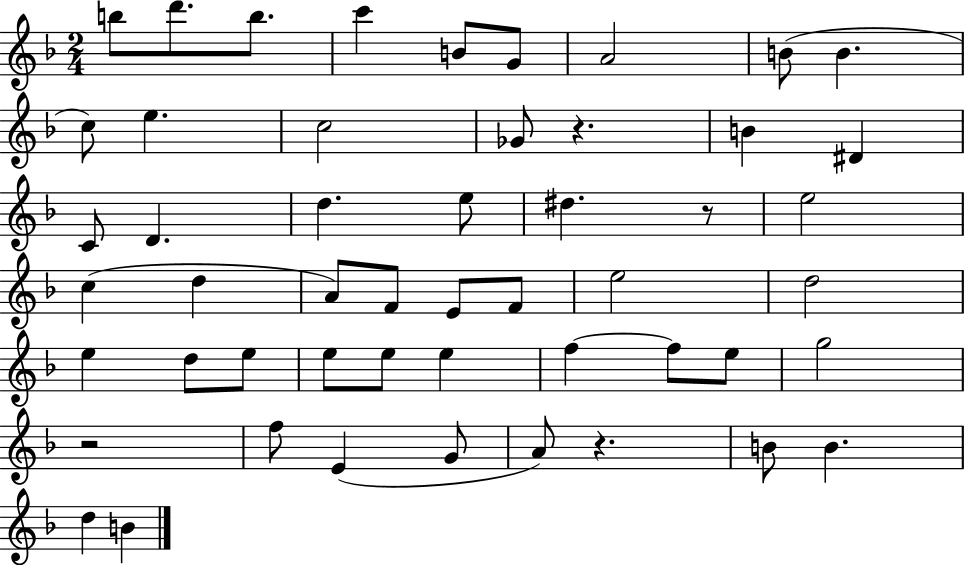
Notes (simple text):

B5/e D6/e. B5/e. C6/q B4/e G4/e A4/h B4/e B4/q. C5/e E5/q. C5/h Gb4/e R/q. B4/q D#4/q C4/e D4/q. D5/q. E5/e D#5/q. R/e E5/h C5/q D5/q A4/e F4/e E4/e F4/e E5/h D5/h E5/q D5/e E5/e E5/e E5/e E5/q F5/q F5/e E5/e G5/h R/h F5/e E4/q G4/e A4/e R/q. B4/e B4/q. D5/q B4/q